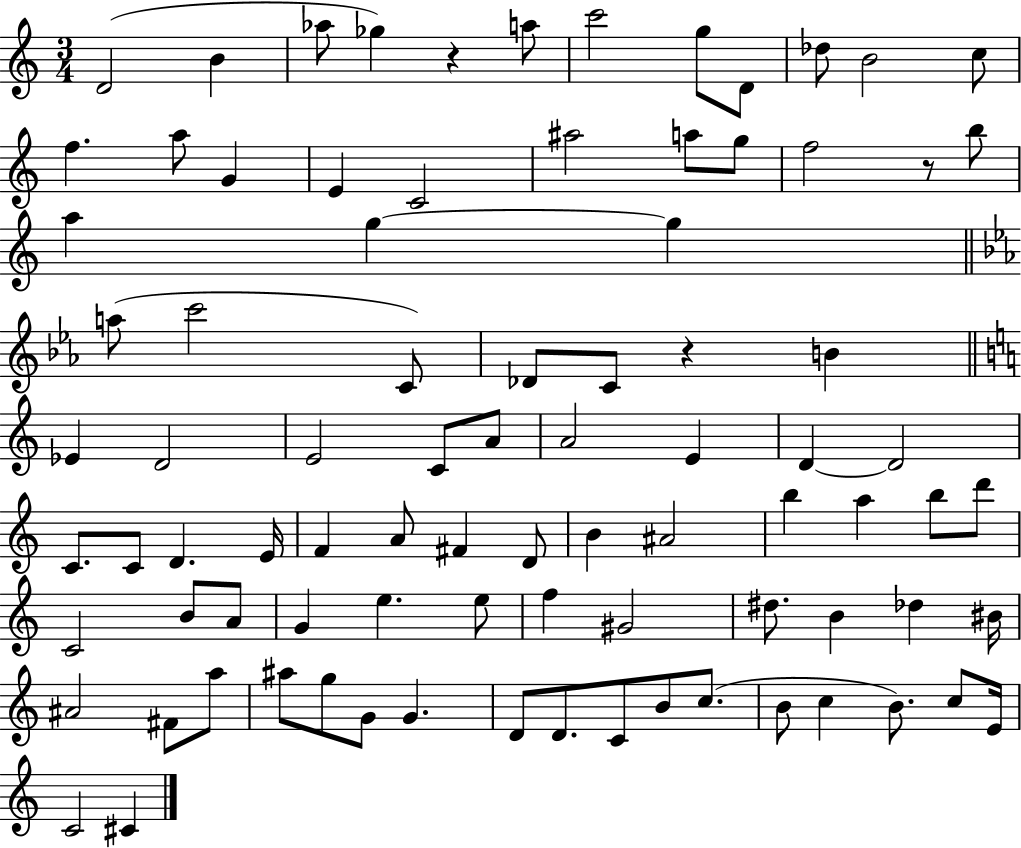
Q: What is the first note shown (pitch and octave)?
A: D4